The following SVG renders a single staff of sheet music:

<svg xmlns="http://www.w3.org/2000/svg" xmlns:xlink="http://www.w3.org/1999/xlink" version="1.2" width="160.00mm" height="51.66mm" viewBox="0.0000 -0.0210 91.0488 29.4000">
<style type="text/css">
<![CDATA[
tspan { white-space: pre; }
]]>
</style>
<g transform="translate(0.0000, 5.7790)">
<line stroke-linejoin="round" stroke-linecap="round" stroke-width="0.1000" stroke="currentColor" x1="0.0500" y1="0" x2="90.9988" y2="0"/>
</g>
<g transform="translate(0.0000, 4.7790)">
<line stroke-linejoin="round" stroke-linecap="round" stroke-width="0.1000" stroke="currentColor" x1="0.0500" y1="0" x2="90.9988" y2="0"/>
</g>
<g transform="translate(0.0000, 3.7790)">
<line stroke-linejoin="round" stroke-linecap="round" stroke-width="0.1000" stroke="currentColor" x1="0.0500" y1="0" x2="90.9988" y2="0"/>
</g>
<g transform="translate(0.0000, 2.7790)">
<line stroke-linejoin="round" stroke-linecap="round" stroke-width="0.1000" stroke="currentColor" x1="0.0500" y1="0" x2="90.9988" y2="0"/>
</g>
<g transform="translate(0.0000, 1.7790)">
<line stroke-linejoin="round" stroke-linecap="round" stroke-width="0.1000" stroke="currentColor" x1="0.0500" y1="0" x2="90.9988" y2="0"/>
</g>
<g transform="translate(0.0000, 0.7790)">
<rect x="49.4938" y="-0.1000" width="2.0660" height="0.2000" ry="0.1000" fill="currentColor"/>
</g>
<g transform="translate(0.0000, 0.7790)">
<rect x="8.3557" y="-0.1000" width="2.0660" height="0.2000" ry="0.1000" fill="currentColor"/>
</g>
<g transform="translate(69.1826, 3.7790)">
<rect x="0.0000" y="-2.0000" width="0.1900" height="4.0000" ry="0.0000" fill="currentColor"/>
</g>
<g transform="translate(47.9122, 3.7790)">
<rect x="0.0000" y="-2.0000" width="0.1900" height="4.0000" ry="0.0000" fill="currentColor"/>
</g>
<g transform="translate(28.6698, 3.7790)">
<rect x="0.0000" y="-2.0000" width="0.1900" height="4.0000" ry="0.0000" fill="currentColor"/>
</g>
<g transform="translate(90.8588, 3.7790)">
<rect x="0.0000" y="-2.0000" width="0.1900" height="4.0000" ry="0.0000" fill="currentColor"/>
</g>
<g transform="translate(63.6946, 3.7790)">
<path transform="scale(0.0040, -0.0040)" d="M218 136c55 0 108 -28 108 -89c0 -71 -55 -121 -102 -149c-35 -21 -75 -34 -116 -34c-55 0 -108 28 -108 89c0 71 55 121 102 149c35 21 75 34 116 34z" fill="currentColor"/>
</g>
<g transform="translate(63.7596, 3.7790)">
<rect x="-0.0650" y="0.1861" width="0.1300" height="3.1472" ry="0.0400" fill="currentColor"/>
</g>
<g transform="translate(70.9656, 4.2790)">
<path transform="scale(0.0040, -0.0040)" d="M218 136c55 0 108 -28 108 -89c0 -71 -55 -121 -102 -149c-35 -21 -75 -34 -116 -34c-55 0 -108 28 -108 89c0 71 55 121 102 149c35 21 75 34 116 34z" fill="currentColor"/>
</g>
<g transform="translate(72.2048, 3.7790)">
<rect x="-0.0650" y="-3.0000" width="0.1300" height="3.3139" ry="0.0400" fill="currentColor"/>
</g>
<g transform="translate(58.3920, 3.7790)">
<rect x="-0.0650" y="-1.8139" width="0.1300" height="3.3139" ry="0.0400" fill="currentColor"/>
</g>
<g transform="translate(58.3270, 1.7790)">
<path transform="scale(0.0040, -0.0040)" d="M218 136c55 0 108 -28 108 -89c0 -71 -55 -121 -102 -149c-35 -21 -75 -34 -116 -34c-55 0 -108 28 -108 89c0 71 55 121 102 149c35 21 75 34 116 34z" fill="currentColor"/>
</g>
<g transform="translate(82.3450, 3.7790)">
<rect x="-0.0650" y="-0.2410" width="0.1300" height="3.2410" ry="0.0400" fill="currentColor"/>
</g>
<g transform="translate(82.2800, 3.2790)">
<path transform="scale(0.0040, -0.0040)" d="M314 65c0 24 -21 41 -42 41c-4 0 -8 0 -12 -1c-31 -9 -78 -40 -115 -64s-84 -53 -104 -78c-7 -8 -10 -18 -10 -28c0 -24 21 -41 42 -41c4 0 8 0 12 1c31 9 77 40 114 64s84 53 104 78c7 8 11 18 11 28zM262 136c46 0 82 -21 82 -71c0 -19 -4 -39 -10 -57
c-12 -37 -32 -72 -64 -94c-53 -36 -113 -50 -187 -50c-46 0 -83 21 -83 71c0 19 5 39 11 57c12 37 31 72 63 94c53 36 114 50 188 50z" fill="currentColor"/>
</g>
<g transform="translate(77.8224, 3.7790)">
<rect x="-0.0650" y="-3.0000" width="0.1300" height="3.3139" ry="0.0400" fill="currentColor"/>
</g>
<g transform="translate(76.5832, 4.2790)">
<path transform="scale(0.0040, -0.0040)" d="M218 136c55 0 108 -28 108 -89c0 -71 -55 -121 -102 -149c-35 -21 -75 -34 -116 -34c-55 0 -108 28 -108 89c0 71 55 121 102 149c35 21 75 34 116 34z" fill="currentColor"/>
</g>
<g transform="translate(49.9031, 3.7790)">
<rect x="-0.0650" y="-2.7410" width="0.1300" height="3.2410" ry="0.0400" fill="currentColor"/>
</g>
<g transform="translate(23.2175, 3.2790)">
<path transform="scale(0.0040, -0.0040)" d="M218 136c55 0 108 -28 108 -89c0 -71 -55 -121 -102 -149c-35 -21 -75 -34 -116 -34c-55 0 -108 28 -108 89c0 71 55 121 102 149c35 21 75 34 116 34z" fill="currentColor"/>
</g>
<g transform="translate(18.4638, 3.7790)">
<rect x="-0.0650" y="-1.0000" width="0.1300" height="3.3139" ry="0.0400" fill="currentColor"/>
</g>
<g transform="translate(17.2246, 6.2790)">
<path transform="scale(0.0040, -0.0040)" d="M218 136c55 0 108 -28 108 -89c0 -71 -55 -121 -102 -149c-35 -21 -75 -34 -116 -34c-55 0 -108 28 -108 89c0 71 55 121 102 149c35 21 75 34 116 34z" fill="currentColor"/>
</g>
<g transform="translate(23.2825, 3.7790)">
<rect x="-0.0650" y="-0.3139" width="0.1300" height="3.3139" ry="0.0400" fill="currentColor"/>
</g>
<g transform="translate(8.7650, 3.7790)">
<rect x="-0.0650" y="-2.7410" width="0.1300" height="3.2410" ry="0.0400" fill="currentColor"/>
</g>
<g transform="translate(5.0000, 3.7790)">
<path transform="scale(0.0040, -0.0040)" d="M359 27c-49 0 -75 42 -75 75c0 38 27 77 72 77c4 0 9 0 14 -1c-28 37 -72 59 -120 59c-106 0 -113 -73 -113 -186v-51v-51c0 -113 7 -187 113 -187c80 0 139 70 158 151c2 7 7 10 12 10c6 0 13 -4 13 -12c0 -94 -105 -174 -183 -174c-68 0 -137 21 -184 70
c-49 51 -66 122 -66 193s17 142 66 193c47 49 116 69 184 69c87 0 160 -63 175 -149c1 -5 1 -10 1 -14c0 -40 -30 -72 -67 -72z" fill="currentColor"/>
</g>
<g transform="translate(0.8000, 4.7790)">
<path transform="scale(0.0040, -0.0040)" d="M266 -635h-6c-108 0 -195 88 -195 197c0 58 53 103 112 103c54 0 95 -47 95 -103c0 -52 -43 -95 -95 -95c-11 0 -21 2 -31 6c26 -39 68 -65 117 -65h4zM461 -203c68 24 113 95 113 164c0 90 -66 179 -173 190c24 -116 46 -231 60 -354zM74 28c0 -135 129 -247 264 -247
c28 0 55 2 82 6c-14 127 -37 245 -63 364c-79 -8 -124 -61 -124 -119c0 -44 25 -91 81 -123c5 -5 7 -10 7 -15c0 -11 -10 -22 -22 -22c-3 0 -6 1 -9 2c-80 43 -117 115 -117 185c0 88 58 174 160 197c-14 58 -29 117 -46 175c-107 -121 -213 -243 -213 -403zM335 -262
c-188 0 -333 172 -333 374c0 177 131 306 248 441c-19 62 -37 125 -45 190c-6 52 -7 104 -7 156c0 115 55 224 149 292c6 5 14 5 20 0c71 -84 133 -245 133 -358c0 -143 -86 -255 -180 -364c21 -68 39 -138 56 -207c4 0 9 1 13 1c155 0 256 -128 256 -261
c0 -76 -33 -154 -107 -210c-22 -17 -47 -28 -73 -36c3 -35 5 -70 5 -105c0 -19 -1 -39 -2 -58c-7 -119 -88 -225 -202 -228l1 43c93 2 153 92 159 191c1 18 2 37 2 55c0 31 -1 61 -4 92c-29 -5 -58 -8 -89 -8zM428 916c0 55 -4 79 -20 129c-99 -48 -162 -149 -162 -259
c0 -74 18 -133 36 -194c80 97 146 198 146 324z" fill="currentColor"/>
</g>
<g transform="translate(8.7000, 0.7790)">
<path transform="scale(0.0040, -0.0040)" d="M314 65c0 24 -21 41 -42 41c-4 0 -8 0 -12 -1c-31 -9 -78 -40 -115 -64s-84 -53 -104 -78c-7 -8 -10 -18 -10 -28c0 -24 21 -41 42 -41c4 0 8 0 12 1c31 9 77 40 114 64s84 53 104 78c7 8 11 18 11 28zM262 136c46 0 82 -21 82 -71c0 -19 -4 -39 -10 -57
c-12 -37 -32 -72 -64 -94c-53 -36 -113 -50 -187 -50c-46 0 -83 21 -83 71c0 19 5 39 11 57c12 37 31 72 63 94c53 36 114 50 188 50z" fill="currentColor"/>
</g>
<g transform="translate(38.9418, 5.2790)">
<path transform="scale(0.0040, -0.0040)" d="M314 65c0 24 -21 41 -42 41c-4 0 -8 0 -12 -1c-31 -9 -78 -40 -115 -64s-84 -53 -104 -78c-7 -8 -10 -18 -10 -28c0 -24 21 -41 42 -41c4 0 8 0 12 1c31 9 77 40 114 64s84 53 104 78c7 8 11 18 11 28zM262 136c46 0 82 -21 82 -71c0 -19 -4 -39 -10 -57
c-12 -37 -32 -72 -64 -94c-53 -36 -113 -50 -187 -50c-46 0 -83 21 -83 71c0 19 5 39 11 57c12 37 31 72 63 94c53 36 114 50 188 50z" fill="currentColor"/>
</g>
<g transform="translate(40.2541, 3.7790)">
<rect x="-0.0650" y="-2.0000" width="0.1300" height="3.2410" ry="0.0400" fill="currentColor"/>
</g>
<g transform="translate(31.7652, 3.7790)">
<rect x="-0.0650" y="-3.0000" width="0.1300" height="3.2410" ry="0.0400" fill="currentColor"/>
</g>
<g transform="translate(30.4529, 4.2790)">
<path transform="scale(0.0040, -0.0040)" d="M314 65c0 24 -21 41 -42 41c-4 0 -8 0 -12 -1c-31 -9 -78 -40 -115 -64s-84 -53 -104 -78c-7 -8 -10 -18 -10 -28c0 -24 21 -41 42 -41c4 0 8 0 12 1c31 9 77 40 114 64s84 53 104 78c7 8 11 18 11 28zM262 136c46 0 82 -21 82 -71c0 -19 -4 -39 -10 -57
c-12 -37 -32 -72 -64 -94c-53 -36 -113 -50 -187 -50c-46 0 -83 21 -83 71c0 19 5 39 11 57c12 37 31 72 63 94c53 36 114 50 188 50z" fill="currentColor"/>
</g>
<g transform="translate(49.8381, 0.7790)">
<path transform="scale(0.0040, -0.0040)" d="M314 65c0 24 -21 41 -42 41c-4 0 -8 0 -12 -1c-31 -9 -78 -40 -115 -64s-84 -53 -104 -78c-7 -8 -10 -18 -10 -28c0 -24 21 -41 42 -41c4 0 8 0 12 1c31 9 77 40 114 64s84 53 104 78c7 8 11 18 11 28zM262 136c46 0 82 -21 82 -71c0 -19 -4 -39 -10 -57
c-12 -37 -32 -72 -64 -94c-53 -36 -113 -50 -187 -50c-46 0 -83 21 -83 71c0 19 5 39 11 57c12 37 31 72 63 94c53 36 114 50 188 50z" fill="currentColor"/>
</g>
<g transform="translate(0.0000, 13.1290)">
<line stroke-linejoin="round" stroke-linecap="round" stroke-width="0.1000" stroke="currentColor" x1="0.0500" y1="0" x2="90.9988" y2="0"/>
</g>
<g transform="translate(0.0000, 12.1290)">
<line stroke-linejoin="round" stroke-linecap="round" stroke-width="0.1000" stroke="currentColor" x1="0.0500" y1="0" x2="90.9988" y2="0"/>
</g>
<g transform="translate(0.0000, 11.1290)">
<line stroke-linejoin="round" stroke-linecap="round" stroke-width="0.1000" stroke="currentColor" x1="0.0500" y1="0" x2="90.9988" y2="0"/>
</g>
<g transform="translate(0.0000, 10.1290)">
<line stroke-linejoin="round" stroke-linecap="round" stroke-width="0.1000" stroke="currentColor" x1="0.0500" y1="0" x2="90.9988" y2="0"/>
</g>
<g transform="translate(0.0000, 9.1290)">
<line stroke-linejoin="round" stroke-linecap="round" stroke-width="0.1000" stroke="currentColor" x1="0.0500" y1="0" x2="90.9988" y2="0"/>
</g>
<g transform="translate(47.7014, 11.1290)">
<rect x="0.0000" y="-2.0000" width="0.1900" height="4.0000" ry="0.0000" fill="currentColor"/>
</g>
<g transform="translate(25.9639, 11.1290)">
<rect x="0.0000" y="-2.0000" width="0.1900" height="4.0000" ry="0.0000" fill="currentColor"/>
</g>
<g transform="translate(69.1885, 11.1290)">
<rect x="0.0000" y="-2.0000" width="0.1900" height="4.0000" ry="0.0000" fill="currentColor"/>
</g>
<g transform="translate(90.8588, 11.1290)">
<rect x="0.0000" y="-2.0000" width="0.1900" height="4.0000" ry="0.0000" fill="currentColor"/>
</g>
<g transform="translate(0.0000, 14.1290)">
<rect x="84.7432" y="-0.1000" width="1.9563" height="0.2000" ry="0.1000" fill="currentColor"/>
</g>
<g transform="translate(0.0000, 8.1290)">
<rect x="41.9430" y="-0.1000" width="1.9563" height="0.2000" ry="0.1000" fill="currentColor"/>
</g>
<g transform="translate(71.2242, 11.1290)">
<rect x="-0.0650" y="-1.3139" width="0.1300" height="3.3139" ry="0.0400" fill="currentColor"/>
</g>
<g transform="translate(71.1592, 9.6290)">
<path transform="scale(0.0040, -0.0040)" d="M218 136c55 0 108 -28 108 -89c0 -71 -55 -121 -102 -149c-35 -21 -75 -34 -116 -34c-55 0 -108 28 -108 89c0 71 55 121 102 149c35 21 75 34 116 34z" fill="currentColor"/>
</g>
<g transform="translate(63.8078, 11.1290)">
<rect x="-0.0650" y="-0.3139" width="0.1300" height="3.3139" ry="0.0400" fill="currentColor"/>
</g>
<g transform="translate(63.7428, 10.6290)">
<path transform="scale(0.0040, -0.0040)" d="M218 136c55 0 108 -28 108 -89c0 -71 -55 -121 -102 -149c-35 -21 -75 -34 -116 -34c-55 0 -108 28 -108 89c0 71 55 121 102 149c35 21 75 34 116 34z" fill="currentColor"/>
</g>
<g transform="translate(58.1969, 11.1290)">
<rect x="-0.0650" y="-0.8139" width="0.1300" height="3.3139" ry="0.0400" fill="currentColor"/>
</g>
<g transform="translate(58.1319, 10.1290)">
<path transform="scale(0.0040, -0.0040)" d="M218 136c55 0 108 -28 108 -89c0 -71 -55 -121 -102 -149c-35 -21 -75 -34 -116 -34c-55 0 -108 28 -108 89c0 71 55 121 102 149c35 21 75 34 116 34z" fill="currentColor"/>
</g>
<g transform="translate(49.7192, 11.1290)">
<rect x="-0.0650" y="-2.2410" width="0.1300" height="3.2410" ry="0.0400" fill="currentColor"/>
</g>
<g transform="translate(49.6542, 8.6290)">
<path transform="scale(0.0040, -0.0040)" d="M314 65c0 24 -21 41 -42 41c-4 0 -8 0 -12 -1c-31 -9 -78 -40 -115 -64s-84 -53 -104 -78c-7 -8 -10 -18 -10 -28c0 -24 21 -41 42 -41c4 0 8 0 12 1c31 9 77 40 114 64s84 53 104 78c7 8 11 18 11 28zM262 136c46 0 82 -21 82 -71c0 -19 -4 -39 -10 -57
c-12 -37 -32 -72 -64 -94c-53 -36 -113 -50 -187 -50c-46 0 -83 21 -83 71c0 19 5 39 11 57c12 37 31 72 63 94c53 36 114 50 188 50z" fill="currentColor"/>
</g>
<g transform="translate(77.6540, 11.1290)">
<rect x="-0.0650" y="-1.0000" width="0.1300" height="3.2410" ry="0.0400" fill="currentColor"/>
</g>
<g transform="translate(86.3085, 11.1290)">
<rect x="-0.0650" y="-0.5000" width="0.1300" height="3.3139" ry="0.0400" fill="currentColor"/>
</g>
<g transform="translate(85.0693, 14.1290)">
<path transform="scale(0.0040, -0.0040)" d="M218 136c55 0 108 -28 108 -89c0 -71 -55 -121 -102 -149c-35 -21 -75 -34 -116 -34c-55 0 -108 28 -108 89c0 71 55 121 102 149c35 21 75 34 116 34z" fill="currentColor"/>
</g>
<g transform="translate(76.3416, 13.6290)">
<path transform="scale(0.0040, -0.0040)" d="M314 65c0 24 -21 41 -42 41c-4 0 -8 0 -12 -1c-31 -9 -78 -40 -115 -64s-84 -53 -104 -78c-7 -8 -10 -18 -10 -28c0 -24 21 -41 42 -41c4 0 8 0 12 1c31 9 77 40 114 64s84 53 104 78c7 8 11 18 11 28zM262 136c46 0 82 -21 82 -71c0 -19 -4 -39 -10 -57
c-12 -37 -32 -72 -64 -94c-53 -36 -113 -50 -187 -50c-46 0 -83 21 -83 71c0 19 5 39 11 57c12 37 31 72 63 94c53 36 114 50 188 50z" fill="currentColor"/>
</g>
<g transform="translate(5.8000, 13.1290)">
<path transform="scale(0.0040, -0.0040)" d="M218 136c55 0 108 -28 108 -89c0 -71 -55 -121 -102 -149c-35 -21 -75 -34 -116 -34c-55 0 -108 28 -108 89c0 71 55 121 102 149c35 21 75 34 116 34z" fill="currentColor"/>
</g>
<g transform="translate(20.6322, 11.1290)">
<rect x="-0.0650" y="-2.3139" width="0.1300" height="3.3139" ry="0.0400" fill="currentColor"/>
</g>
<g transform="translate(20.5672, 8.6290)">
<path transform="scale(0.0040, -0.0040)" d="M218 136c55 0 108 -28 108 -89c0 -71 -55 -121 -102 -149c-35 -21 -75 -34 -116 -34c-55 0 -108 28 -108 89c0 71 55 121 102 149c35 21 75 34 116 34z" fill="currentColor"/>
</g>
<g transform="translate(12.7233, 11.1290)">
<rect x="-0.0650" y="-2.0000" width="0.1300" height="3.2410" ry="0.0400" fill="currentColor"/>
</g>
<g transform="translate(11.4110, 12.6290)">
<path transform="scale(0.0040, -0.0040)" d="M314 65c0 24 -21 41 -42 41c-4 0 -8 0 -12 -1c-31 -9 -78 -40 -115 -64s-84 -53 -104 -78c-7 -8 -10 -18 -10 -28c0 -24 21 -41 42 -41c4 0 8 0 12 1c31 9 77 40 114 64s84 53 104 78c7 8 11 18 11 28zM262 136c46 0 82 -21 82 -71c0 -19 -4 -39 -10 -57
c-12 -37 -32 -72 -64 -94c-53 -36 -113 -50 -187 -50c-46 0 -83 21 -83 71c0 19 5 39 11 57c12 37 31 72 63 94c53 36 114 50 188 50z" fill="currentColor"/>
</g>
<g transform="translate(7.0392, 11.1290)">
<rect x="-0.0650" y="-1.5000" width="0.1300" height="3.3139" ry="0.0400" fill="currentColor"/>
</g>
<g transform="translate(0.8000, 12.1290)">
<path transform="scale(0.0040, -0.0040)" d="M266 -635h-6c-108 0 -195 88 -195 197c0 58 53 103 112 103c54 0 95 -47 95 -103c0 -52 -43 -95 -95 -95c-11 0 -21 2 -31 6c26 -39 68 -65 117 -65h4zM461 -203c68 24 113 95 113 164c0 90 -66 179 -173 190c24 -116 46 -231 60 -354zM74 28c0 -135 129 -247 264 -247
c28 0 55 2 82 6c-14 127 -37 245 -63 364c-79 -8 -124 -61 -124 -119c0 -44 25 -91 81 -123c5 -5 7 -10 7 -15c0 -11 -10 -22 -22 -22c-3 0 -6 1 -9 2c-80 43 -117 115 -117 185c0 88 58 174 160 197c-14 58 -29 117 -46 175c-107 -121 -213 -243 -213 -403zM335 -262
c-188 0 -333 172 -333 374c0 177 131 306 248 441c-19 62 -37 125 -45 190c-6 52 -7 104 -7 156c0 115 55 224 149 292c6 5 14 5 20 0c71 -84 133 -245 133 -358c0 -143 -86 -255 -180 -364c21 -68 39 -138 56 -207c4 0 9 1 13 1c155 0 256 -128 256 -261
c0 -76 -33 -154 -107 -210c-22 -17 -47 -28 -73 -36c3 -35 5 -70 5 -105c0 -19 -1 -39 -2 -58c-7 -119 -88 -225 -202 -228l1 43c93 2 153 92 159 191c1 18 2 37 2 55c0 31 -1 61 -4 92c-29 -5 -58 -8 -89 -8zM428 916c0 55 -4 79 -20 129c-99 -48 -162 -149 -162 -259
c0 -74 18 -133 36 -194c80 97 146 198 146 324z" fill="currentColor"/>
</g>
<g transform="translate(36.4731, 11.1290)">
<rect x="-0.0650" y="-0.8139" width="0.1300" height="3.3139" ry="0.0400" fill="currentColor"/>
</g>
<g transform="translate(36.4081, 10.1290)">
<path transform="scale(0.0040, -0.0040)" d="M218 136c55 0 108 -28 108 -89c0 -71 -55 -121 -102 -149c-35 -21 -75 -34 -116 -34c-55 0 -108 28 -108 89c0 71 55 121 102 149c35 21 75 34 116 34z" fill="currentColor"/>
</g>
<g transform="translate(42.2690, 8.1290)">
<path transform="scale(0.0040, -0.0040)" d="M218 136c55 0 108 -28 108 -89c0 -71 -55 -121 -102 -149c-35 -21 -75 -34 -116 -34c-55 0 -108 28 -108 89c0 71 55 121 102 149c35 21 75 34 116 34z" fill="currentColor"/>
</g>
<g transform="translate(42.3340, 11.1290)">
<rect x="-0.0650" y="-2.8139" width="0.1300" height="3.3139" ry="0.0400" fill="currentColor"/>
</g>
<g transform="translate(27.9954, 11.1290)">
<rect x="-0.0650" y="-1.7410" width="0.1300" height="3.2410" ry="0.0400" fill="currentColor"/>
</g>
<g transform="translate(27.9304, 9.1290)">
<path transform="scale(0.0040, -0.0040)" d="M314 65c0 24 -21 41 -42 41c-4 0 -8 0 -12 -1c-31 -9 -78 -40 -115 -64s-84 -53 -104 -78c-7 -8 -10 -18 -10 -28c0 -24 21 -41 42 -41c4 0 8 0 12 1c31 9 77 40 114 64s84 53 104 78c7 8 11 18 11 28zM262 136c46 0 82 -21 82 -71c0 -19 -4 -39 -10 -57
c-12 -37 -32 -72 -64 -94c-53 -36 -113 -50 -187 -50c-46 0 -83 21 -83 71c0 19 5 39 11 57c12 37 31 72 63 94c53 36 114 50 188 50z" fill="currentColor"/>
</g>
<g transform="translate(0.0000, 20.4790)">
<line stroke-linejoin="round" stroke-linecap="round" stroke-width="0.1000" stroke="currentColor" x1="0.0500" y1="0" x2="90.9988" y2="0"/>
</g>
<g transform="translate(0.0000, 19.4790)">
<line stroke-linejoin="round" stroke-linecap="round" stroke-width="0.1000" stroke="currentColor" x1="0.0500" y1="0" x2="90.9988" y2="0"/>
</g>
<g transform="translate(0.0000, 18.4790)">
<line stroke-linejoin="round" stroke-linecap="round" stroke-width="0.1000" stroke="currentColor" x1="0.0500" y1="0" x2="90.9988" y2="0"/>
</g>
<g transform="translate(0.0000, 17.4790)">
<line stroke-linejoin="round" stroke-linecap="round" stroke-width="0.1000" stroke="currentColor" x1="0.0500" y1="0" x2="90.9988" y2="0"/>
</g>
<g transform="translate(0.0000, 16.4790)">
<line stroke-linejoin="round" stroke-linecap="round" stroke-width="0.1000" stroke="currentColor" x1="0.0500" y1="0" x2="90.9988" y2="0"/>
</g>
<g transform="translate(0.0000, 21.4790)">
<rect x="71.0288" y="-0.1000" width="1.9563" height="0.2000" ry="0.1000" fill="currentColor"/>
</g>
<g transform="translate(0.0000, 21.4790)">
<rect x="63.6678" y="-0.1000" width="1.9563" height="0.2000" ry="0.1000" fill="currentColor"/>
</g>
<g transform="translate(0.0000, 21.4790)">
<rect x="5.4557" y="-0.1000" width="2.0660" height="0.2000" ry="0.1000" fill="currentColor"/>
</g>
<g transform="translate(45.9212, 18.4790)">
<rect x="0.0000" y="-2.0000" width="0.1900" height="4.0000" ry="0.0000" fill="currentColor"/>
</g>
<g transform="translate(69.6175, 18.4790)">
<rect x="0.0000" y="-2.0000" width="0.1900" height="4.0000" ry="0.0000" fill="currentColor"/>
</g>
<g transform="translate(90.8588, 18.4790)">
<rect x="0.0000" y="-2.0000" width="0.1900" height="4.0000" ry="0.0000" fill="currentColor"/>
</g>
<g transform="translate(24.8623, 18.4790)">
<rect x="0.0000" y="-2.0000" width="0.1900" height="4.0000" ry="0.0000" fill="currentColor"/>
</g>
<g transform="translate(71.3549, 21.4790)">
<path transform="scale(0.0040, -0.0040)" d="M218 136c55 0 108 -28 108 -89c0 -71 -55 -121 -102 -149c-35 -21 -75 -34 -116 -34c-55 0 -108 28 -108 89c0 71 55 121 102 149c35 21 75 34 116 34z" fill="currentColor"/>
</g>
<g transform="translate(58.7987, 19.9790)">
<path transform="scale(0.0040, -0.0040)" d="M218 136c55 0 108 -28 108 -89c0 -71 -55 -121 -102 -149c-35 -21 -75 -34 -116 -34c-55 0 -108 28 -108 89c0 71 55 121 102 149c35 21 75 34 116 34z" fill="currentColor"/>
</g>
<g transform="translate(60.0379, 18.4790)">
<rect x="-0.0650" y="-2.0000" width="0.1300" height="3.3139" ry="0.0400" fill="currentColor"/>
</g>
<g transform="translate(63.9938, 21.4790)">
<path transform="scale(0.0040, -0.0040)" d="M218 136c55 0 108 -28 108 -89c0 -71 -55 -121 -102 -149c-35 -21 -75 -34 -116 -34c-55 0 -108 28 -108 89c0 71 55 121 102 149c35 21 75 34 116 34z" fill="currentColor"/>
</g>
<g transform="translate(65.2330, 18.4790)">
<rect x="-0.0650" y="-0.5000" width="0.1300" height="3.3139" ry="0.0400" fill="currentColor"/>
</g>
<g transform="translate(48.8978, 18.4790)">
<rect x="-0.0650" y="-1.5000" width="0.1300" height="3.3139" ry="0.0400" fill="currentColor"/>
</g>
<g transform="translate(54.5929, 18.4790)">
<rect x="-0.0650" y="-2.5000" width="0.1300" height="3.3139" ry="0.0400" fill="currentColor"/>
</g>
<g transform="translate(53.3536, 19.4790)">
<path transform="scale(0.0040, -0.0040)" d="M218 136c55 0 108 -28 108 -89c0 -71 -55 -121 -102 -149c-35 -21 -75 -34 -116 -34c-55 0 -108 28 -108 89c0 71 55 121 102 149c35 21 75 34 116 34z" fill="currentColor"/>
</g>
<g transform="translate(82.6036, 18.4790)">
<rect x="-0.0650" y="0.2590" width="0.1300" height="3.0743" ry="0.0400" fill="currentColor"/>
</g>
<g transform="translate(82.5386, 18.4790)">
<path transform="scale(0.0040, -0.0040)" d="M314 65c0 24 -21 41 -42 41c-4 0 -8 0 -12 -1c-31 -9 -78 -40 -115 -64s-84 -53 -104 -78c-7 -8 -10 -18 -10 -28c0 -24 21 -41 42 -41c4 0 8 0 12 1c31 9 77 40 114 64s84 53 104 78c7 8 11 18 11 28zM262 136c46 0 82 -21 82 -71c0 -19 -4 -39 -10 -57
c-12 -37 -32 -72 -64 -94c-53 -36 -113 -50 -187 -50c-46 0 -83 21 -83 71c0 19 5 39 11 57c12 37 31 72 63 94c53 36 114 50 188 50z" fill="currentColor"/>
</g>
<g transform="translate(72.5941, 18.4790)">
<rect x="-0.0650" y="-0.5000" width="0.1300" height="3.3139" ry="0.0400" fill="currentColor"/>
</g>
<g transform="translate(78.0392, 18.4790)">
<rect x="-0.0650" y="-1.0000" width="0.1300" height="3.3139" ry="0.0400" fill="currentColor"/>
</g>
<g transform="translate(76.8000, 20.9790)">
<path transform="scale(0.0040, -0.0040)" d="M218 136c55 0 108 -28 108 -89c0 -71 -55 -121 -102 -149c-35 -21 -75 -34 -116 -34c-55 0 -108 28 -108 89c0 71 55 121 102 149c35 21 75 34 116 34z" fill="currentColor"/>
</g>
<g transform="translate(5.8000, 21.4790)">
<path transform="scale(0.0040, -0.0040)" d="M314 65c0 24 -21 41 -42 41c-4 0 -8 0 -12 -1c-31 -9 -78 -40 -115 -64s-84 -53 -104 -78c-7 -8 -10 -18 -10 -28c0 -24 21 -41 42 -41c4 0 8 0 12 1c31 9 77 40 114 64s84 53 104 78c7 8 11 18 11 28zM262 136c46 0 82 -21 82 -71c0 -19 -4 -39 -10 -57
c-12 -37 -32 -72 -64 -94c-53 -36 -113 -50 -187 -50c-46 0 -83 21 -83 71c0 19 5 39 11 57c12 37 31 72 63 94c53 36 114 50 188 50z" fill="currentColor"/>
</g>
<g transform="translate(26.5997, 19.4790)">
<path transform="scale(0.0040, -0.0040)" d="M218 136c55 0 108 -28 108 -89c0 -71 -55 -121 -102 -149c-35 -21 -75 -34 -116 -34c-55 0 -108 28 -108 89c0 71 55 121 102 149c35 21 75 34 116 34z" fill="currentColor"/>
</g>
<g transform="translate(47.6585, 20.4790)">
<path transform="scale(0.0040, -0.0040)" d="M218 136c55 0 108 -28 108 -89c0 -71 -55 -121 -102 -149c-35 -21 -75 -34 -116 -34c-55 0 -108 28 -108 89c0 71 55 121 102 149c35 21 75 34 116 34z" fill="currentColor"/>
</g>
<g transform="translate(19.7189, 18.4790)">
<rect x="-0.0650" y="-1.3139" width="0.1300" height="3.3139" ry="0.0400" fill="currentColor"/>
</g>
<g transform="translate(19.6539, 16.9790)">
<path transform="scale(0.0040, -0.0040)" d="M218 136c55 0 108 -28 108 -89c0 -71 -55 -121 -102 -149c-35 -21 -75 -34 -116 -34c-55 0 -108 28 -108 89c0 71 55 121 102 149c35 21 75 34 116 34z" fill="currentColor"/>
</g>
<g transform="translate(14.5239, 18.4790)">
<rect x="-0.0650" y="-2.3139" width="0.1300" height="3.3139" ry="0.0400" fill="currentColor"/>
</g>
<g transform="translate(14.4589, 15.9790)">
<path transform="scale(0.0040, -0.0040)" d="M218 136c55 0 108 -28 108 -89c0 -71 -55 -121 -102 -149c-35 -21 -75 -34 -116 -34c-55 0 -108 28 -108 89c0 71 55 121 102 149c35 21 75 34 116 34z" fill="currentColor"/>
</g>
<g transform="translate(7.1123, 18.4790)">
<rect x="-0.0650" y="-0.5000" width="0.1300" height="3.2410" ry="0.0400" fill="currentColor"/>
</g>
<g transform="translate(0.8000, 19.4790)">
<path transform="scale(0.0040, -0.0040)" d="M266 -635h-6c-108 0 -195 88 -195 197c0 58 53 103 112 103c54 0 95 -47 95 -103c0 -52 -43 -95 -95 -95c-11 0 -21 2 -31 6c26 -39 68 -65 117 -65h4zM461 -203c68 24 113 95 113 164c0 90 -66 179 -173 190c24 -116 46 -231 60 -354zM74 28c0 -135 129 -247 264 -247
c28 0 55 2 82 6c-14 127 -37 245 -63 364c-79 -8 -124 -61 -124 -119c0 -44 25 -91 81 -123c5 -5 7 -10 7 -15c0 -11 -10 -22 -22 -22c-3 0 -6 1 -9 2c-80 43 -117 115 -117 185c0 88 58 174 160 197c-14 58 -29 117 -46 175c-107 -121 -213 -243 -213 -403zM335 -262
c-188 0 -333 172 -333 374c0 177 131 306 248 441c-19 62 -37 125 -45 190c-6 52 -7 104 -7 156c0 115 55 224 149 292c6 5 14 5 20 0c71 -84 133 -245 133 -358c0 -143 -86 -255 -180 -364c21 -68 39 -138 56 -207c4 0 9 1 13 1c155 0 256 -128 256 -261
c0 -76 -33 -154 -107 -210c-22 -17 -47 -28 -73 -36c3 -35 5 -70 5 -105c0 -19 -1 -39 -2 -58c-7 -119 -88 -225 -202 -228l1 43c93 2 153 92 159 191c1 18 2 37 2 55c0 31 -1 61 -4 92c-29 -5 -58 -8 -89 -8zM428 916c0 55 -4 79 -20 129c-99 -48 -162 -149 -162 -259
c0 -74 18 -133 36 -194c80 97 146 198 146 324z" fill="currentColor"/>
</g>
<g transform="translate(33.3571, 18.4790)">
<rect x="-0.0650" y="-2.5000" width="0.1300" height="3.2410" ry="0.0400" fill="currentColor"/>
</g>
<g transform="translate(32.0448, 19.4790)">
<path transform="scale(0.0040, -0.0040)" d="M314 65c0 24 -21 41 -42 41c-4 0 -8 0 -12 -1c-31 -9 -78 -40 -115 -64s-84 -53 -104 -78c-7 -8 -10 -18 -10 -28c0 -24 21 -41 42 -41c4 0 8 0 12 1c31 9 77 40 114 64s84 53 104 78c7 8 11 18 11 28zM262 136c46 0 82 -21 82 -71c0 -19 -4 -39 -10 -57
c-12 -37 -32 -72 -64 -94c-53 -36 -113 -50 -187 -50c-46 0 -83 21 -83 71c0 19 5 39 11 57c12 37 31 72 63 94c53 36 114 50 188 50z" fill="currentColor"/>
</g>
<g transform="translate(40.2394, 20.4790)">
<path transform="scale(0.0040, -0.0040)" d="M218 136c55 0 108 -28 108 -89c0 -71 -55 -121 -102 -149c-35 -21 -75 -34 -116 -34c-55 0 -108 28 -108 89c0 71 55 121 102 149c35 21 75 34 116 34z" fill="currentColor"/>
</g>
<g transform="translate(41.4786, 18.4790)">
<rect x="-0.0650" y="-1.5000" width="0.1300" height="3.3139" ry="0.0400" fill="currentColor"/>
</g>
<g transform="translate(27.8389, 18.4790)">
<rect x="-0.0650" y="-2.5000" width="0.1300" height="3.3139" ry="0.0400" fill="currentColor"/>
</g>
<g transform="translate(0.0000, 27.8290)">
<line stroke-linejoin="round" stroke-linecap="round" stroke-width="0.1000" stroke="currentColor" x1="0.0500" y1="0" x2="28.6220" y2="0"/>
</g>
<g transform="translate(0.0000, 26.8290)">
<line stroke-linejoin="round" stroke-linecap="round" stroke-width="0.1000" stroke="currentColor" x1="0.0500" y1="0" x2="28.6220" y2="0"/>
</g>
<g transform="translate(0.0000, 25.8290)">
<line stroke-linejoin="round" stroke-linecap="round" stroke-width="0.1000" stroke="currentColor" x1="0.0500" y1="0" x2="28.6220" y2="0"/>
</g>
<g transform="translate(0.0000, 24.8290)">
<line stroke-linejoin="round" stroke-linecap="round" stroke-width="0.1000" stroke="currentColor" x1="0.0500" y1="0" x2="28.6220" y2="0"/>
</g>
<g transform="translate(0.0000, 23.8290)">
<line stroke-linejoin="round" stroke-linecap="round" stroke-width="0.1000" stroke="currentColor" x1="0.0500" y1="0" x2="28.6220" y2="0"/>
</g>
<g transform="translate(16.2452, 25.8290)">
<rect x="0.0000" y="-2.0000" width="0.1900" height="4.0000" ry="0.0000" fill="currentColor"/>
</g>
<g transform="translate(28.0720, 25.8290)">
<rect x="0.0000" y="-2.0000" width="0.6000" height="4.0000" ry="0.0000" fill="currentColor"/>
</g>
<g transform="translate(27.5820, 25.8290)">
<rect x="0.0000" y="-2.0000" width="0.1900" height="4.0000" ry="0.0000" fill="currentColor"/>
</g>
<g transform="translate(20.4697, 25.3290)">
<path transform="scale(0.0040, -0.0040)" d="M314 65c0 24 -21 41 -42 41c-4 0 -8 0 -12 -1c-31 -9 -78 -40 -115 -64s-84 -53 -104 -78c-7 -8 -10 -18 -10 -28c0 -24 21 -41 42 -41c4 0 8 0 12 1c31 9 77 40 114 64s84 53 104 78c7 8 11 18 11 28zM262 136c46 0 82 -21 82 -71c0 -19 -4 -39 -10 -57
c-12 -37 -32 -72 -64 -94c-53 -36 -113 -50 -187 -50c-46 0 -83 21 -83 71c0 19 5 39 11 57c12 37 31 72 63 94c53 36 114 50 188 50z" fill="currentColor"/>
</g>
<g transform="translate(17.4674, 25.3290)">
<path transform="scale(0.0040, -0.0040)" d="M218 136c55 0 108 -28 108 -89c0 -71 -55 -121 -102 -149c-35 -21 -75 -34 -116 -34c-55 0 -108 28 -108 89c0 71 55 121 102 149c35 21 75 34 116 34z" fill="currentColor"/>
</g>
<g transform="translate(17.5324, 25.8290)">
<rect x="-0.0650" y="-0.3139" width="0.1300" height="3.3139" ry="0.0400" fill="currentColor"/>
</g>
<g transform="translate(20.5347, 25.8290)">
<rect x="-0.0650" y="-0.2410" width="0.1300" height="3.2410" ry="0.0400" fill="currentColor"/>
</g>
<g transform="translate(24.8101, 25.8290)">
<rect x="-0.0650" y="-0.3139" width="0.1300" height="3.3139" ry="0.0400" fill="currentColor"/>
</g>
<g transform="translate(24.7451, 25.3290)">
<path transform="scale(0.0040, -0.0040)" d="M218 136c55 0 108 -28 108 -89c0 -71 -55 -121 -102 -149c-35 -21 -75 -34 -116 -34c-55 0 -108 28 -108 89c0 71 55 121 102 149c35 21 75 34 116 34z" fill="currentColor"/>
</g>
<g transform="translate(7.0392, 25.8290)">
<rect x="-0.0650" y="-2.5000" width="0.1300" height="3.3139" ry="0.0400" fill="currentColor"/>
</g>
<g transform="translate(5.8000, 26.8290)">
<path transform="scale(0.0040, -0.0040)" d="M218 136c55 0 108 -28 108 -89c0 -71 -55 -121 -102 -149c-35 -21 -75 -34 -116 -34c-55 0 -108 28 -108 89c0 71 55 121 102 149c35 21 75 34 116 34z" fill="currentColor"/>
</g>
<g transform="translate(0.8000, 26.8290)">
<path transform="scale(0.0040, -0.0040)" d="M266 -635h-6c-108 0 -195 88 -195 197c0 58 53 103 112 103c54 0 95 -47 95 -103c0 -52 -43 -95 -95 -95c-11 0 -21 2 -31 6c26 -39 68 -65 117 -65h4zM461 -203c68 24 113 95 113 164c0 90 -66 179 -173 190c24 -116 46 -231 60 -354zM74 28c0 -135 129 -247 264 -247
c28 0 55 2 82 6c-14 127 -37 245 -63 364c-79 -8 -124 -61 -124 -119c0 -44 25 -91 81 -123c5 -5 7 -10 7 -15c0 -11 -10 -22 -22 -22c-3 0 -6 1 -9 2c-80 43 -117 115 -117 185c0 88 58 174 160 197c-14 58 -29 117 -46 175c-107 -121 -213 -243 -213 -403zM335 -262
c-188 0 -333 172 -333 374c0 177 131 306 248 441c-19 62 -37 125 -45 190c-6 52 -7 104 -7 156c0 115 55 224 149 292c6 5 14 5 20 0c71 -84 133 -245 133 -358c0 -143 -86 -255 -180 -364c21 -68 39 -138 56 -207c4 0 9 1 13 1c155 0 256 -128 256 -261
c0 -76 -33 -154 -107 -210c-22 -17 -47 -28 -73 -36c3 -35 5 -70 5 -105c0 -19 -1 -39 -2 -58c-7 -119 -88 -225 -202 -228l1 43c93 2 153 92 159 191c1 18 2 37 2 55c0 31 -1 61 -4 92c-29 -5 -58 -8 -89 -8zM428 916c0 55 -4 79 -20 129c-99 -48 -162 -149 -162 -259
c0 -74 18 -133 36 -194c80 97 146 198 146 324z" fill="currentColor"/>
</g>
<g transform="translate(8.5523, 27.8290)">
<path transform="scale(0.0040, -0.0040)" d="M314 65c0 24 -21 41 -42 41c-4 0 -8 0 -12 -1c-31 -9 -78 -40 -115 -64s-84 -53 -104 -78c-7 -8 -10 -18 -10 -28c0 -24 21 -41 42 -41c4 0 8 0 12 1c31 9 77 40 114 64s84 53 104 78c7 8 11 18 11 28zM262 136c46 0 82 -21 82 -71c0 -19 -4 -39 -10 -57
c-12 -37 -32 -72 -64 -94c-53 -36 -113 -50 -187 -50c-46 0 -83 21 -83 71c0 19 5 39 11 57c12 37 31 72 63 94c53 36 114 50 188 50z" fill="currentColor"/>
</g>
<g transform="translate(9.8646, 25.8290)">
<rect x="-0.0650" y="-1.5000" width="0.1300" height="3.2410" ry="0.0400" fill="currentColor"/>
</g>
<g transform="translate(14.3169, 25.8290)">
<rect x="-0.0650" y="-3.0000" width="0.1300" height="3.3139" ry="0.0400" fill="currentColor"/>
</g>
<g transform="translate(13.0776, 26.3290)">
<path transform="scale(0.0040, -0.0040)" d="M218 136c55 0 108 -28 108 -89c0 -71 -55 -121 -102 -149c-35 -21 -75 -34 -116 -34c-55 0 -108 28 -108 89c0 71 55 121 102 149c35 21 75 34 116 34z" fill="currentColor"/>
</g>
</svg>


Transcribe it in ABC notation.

X:1
T:
M:C
L:1/8
K:C
a4 D2 c2 | A4 F4 | a4 f2 B2 | A2 A2 c4 |
E2 F4 g2 | f4 d2 a2 | g4 d2 c2 | e2 D4 C2 |
C4 g2 e2 | G2 G4 E2 | E2 G2 F2 C2 | C2 D2 B4 |
G2 E4 A2 | c2 c4 c2 |]